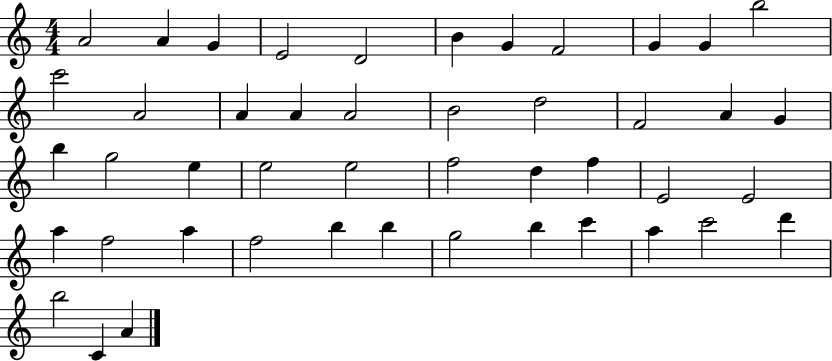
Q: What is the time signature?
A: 4/4